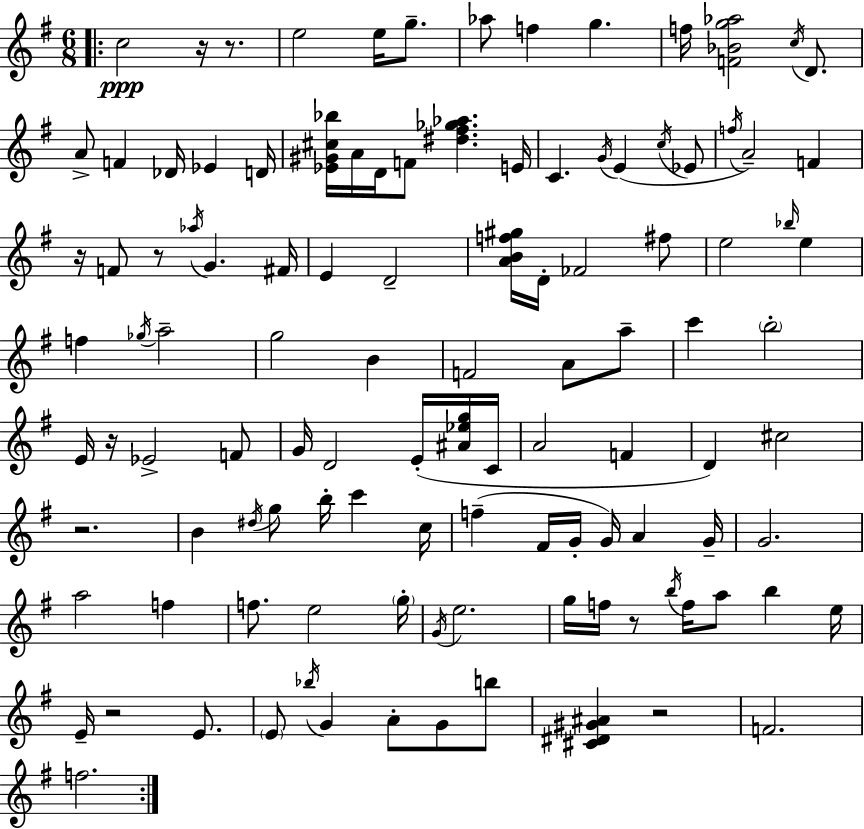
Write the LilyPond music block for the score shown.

{
  \clef treble
  \numericTimeSignature
  \time 6/8
  \key g \major
  \repeat volta 2 { \bar ".|:" c''2\ppp r16 r8. | e''2 e''16 g''8.-- | aes''8 f''4 g''4. | f''16 <f' bes' g'' aes''>2 \acciaccatura { c''16 } d'8. | \break a'8-> f'4 des'16 ees'4 d'16 | <ees' gis' cis'' bes''>16 a'16 d'16 f'8 <dis'' fis'' ges'' aes''>4. e'16 | c'4. \acciaccatura { g'16 } e'4( \acciaccatura { c''16 } ees'8 | \acciaccatura { f''16 }) a'2-- f'4 | \break r16 f'8 r8 \acciaccatura { aes''16 } g'4. fis'16 | e'4 d'2-- | <a' b' f'' gis''>16 d'16-. fes'2 fis''8 | e''2 \grace { bes''16 } e''4 | \break f''4 \acciaccatura { ges''16 } a''2-- | g''2 b'4 | f'2 a'8 a''8-- | c'''4 \parenthesize b''2-. | \break e'16 r16 ees'2-> f'8 | g'16 d'2 e'16-.( <ais' ees'' g''>16 c'16 | a'2 f'4 | d'4) cis''2 | \break r2. | b'4 \acciaccatura { dis''16 } g''8 b''16-. c'''4 c''16 | f''4--( fis'16 g'16-. g'16) a'4 g'16-- | g'2. | \break a''2 f''4 | f''8. e''2 \parenthesize g''16-. | \acciaccatura { g'16 } e''2. | g''16 f''16 r8 \acciaccatura { b''16 } f''16 a''8 b''4 e''16 | \break e'16-- r2 e'8. | \parenthesize e'8 \acciaccatura { bes''16 } g'4 a'8-. g'8 b''8 | <cis' dis' gis' ais'>4 r2 | f'2. | \break f''2. | }
}